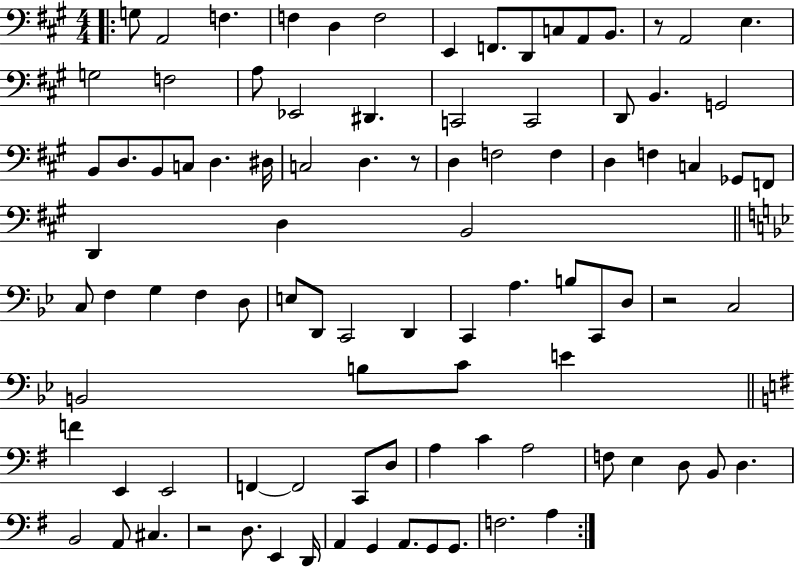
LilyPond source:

{
  \clef bass
  \numericTimeSignature
  \time 4/4
  \key a \major
  \repeat volta 2 { \bar ".|:" g8 a,2 f4. | f4 d4 f2 | e,4 f,8. d,8 c8 a,8 b,8. | r8 a,2 e4. | \break g2 f2 | a8 ees,2 dis,4. | c,2 c,2 | d,8 b,4. g,2 | \break b,8 d8. b,8 c8 d4. dis16 | c2 d4. r8 | d4 f2 f4 | d4 f4 c4 ges,8 f,8 | \break d,4 d4 b,2 | \bar "||" \break \key bes \major c8 f4 g4 f4 d8 | e8 d,8 c,2 d,4 | c,4 a4. b8 c,8 d8 | r2 c2 | \break b,2 b8 c'8 e'4 | \bar "||" \break \key g \major f'4 e,4 e,2 | f,4~ f,2 c,8 d8 | a4 c'4 a2 | f8 e4 d8 b,8 d4. | \break b,2 a,8 cis4. | r2 d8. e,4 d,16 | a,4 g,4 a,8. g,8 g,8. | f2. a4 | \break }
}